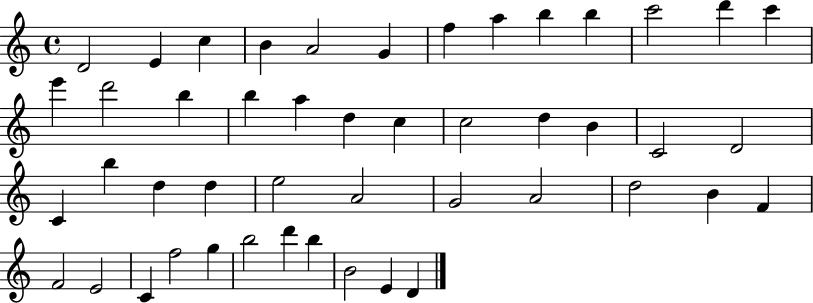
X:1
T:
M:C
L:1/8
K:C
D4 E2 c2 | B2 A4 G2 | f2 a2 b2 b2 | c'4 d'2 c'2 |
e'2 d'4 b2 | b2 a2 d2 c2 | c4 d2 B2 | C4 D4 |
C2 b2 d2 d2 | e4 A4 | G4 A4 | d4 B2 F2 |
F4 E4 | C2 f4 g2 | b4 d'2 b2 | B4 E2 D2 |]